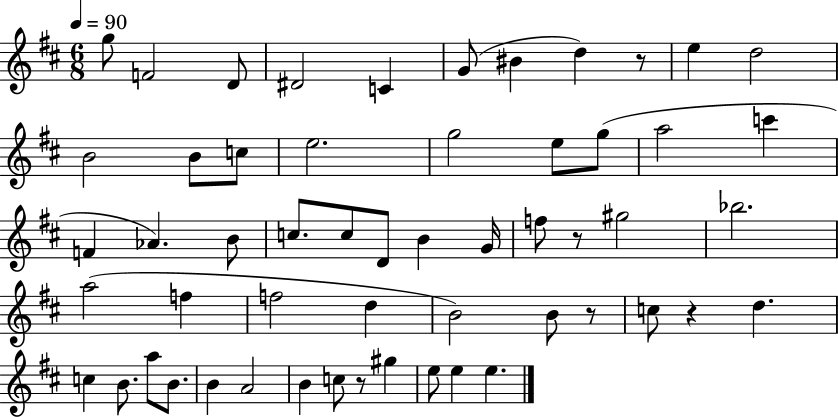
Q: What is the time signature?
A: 6/8